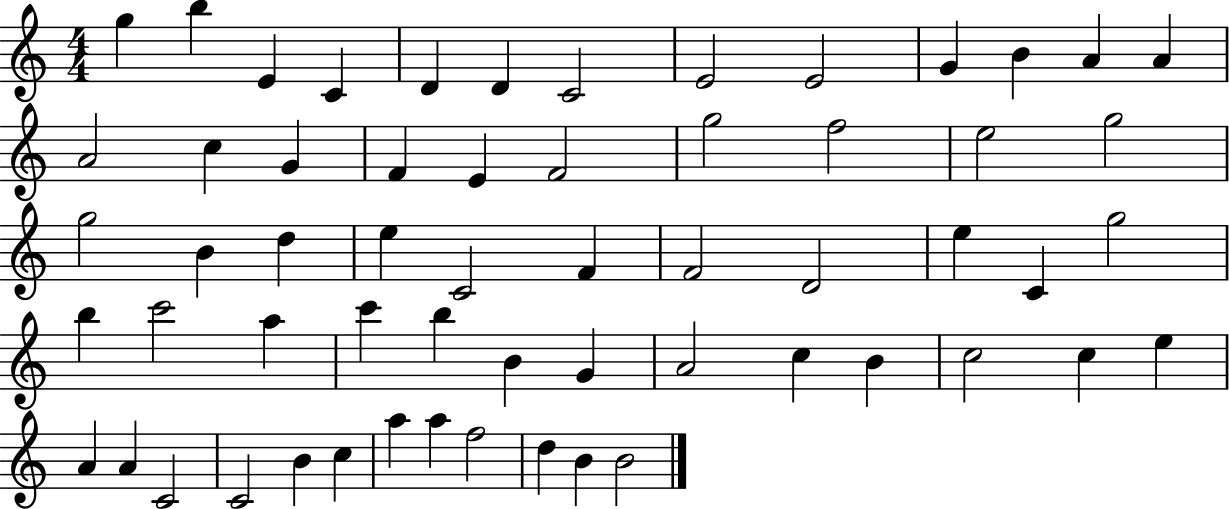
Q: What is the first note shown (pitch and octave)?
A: G5